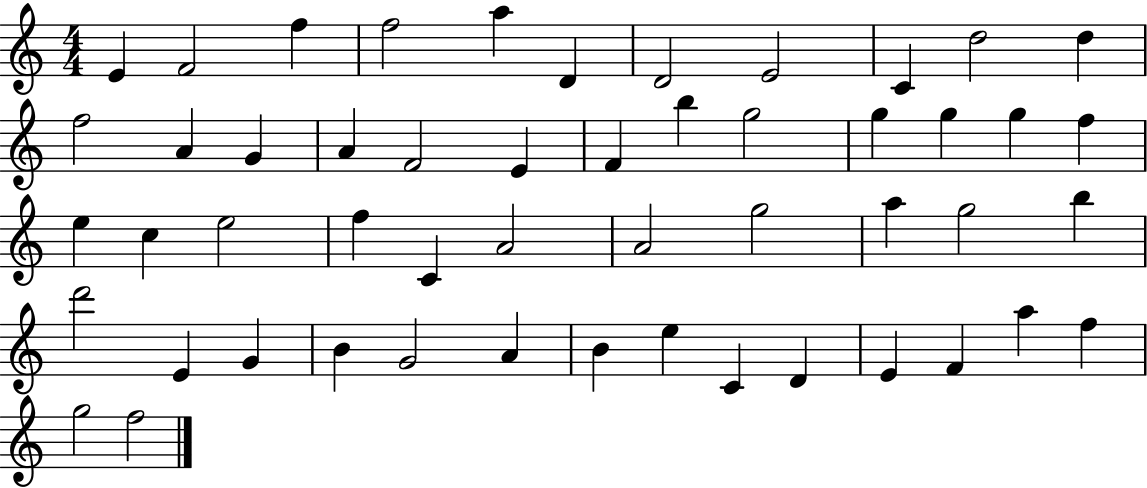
E4/q F4/h F5/q F5/h A5/q D4/q D4/h E4/h C4/q D5/h D5/q F5/h A4/q G4/q A4/q F4/h E4/q F4/q B5/q G5/h G5/q G5/q G5/q F5/q E5/q C5/q E5/h F5/q C4/q A4/h A4/h G5/h A5/q G5/h B5/q D6/h E4/q G4/q B4/q G4/h A4/q B4/q E5/q C4/q D4/q E4/q F4/q A5/q F5/q G5/h F5/h